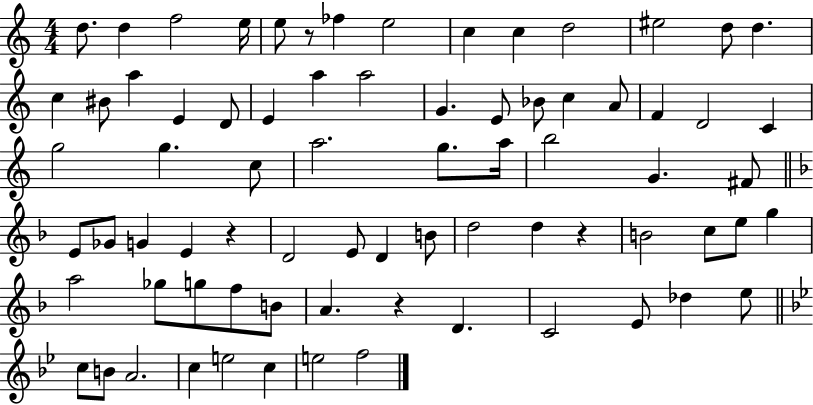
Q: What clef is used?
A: treble